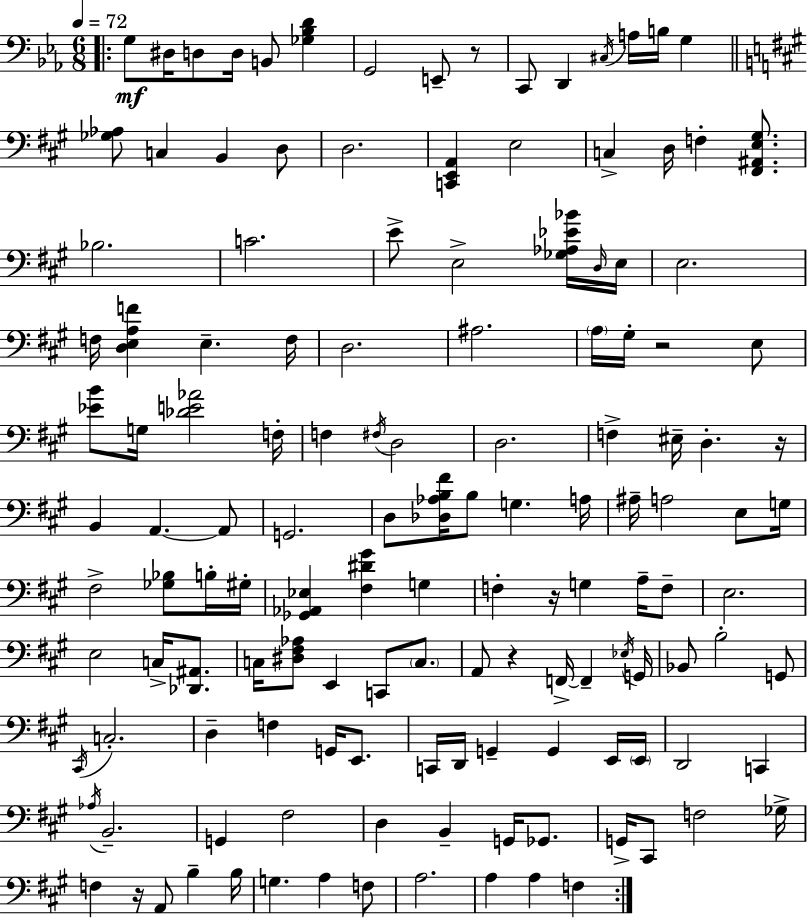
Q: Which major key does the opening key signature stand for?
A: Eb major